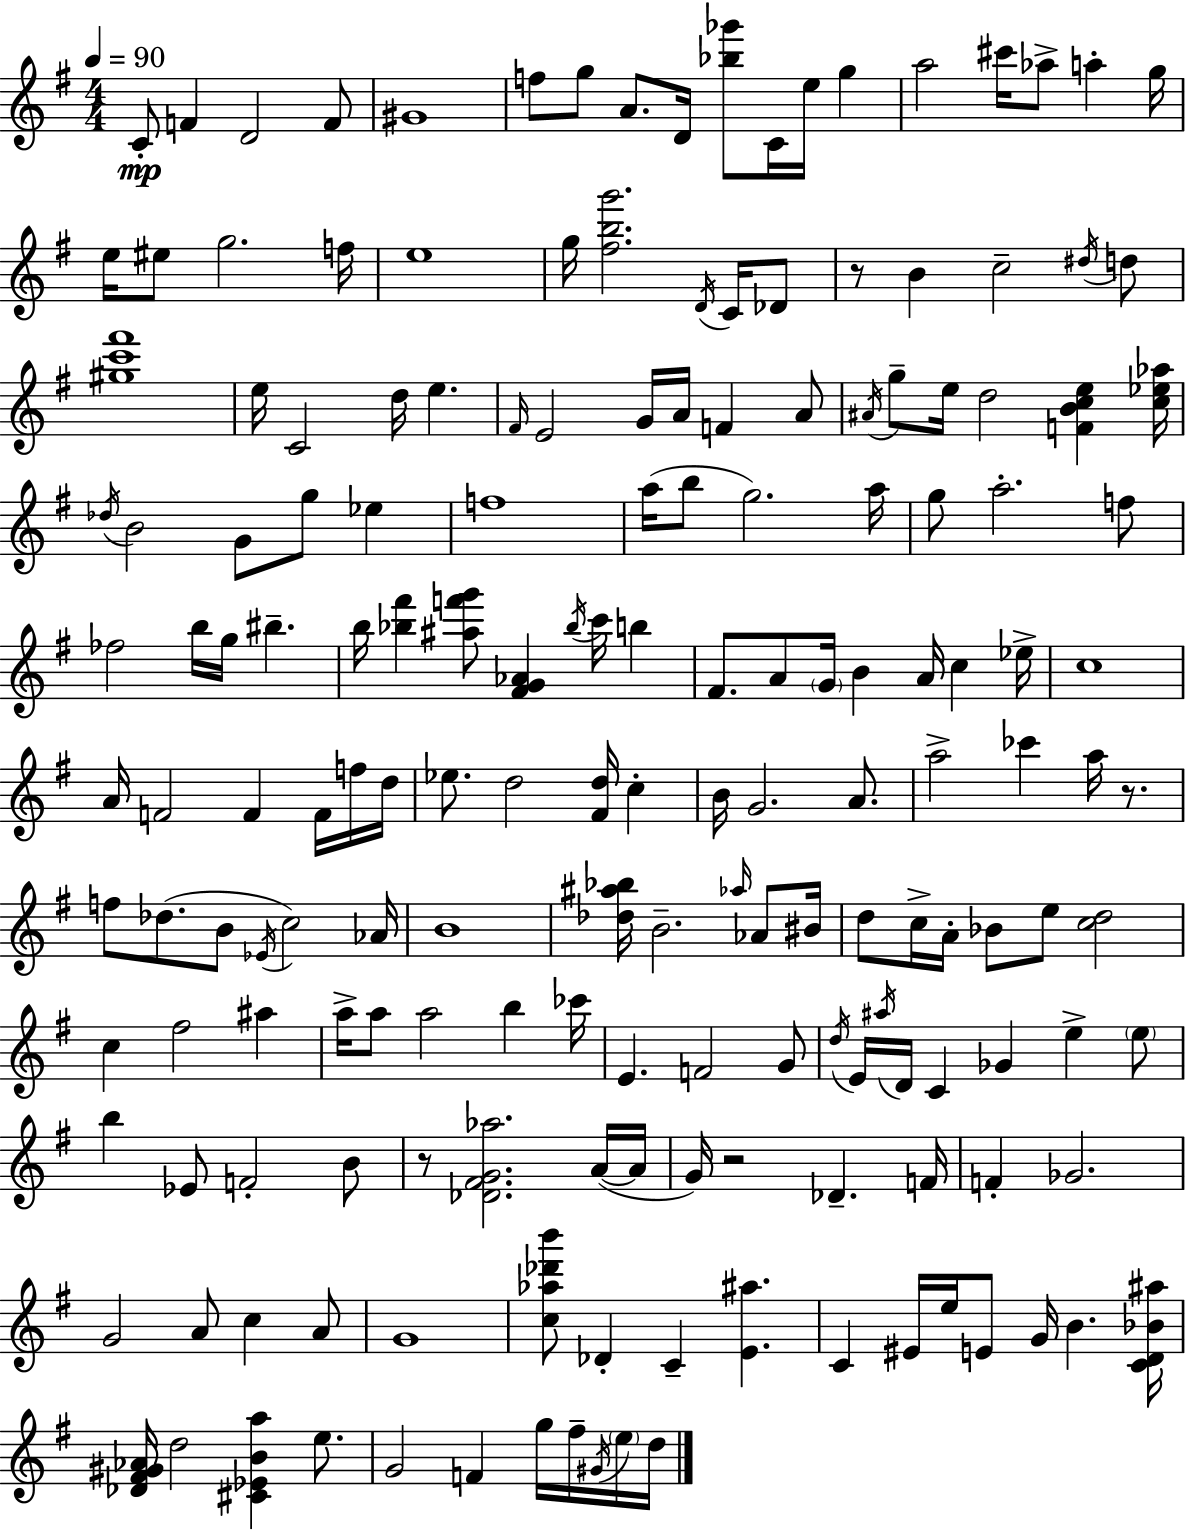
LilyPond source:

{
  \clef treble
  \numericTimeSignature
  \time 4/4
  \key e \minor
  \tempo 4 = 90
  c'8-.\mp f'4 d'2 f'8 | gis'1 | f''8 g''8 a'8. d'16 <bes'' ges'''>8 c'16 e''16 g''4 | a''2 cis'''16 aes''8-> a''4-. g''16 | \break e''16 eis''8 g''2. f''16 | e''1 | g''16 <fis'' b'' g'''>2. \acciaccatura { d'16 } c'16 des'8 | r8 b'4 c''2-- \acciaccatura { dis''16 } d''8 | \break <gis'' c''' fis'''>1 | e''16 c'2 d''16 e''4. | \grace { fis'16 } e'2 g'16 a'16 f'4 a'8 | \acciaccatura { ais'16 } g''8-- e''16 d''2 <f' b' c'' e''>4 <c'' ees'' aes''>16 | \break \acciaccatura { des''16 } b'2 g'8 g''8 ees''4 | f''1 | a''16( b''8 g''2.) a''16 | g''8 a''2.-. f''8 | \break fes''2 b''16 g''16 bis''4.-- | b''16 <bes'' fis'''>4 <ais'' f''' g'''>8 <fis' g' aes'>4 \acciaccatura { bes''16 } c'''16 b''4 | fis'8. a'8 \parenthesize g'16 b'4 a'16 c''4 ees''16-> | c''1 | \break a'16 f'2 f'4 f'16 f''16 d''16 | ees''8. d''2 <fis' d''>16 c''4-. | b'16 g'2. a'8. | a''2-> ces'''4 a''16 r8. | \break f''8 des''8.( b'8 \acciaccatura { ees'16 }) c''2 aes'16 | b'1 | <des'' ais'' bes''>16 b'2.-- \grace { aes''16 } aes'8 bis'16 | d''8 c''16-> a'16-. bes'8 e''8 <c'' d''>2 | \break c''4 fis''2 ais''4 | a''16-> a''8 a''2 b''4 ces'''16 | e'4. f'2 g'8 | \acciaccatura { d''16 } e'16 \acciaccatura { ais''16 } d'16 c'4 ges'4 e''4-> \parenthesize e''8 | \break b''4 ees'8 f'2-. b'8 | r8 <des' fis' g' aes''>2. a'16~( a'16 | g'16) r2 des'4.-- f'16 | f'4-. ges'2. | \break g'2 a'8 c''4 a'8 | g'1 | <c'' aes'' des''' b'''>8 des'4-. c'4-- <e' ais''>4. | c'4 eis'16 e''16 e'8 g'16 b'4. <c' d' bes' ais''>16 | \break <des' fis' gis' aes'>16 d''2 <cis' ees' b' a''>4 e''8. | g'2 f'4 g''16 fis''16-- \acciaccatura { gis'16 } \parenthesize e''16 d''16 | \bar "|."
}